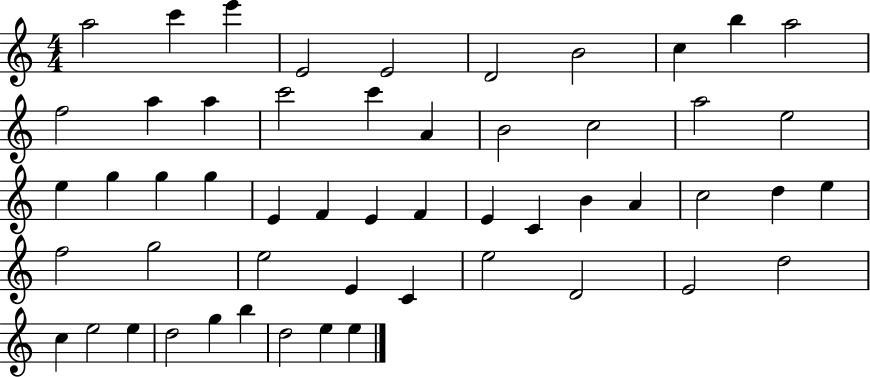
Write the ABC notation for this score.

X:1
T:
M:4/4
L:1/8
K:C
a4 c'2 e'2 | E4 E4 | D4 B4 | c2 b2 a4 |
f4 a2 a2 | c'4 c'2 A2 | B4 c4 | a4 e4 |
e2 g2 g2 g2 | E2 F2 E2 F2 | E2 C2 B2 A2 | c4 d2 e2 |
f4 g4 | e4 E2 C2 | e4 D4 | E4 d4 |
c2 e4 e2 | d4 g2 b2 | d4 e2 e2 |]